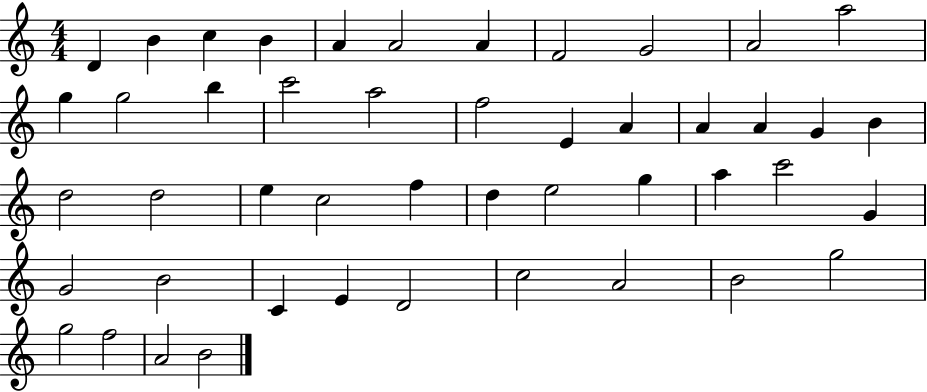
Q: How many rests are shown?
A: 0